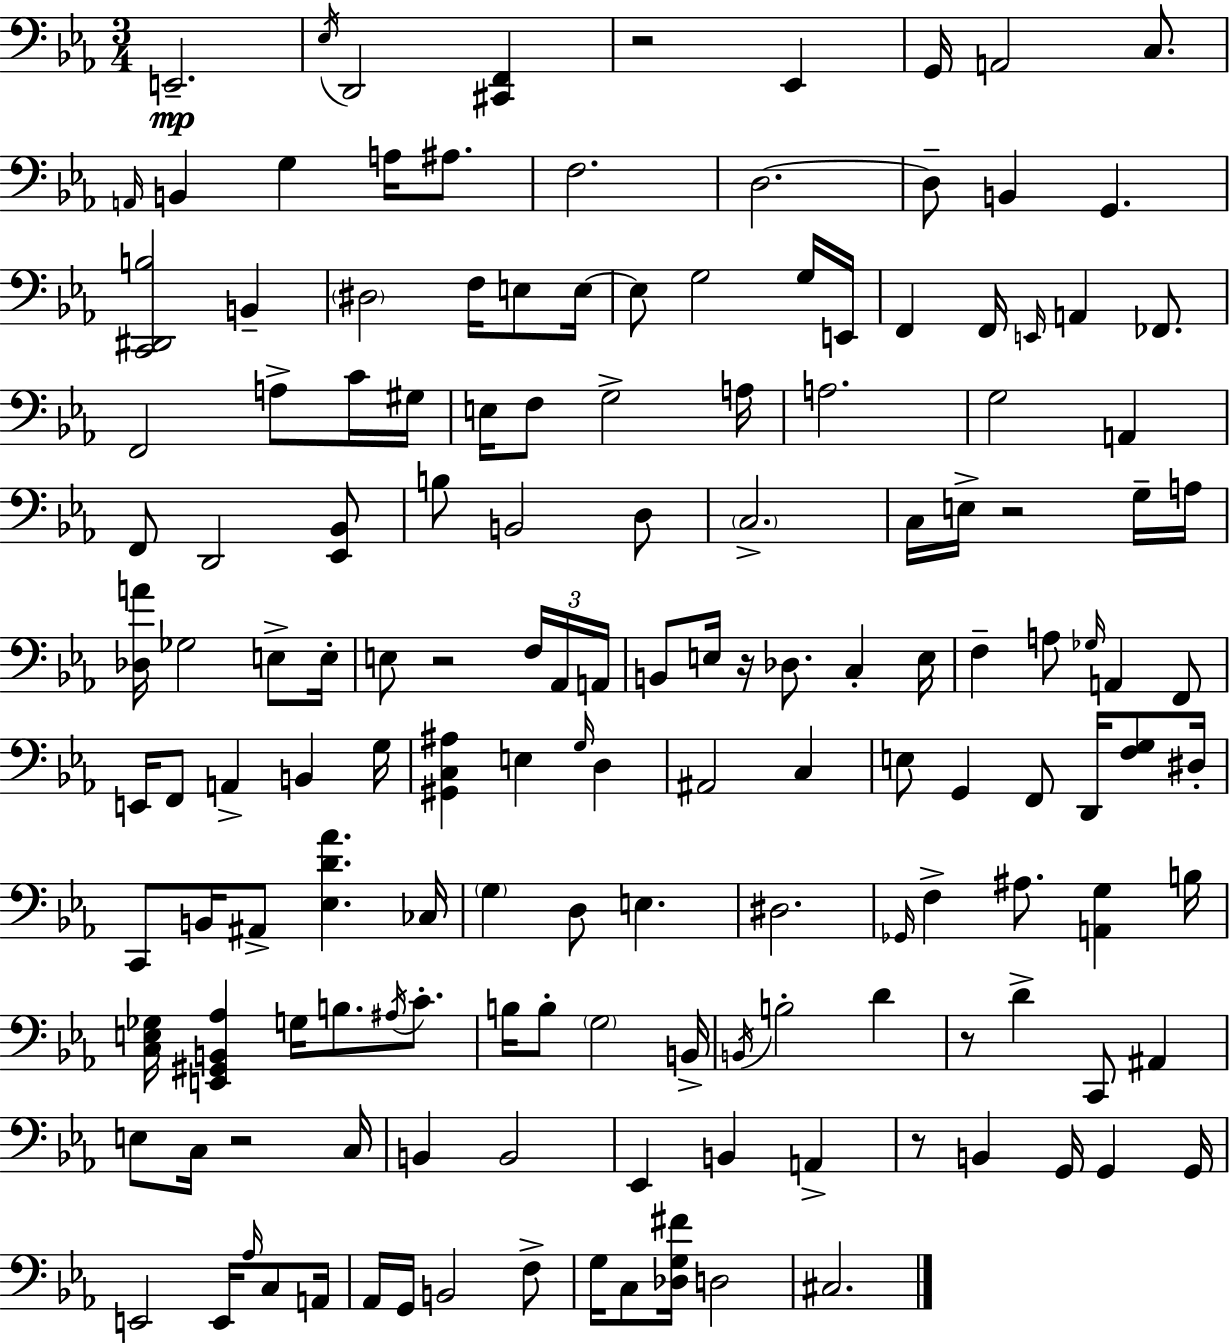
{
  \clef bass
  \numericTimeSignature
  \time 3/4
  \key c \minor
  e,2.--\mp | \acciaccatura { ees16 } d,2 <cis, f,>4 | r2 ees,4 | g,16 a,2 c8. | \break \grace { a,16 } b,4 g4 a16 ais8. | f2. | d2.~ | d8-- b,4 g,4. | \break <c, dis, b>2 b,4-- | \parenthesize dis2 f16 e8 e16~ | e8 g2 g16 e,16 | f,4 f,16 \grace { e,16 } a,4 fes,8. | \break f,2 a8-> c'16 gis16 | e16 f8 g2-> a16 | a2. | g2 a,4 | \break f,8 d,2 <ees, bes,>8 | b8 b,2 d8 | \parenthesize c2.-> | c16 e16-> r2 g16-- a16 | \break <des a'>16 ges2 e8-> e16-. | e8 r2 \tuplet 3/2 { f16 aes,16 a,16 } | b,8 e16 r16 des8. c4-. e16 | f4-- a8 \grace { ges16 } a,4 f,8 | \break e,16 f,8 a,4-> b,4 g16 | <gis, c ais>4 e4 \grace { g16 } d4 | ais,2 c4 | e8 g,4 f,8 d,16 <f g>8 dis16-. | \break c,8 b,16 ais,8-> <ees d' aes'>4. ces16 | \parenthesize g4 d8 e4. | dis2. | \grace { ges,16 } f4-> ais8. <a, g>4 b16 | \break <c e ges>16 <e, gis, b, aes>4 g16 b8. \acciaccatura { ais16 } c'8.-. | b16 b8-. \parenthesize g2 b,16-> | \acciaccatura { b,16 } b2-. d'4 | r8 d'4-> c,8 ais,4 | \break e8 c16 r2 c16 | b,4 b,2 | ees,4 b,4 a,4-> | r8 b,4 g,16 g,4 g,16 | \break e,2 e,16 \grace { aes16 } c8 a,16 | aes,16 g,16 b,2 f8-> | g16 c8 <des g fis'>16 d2 | cis2. | \break \bar "|."
}